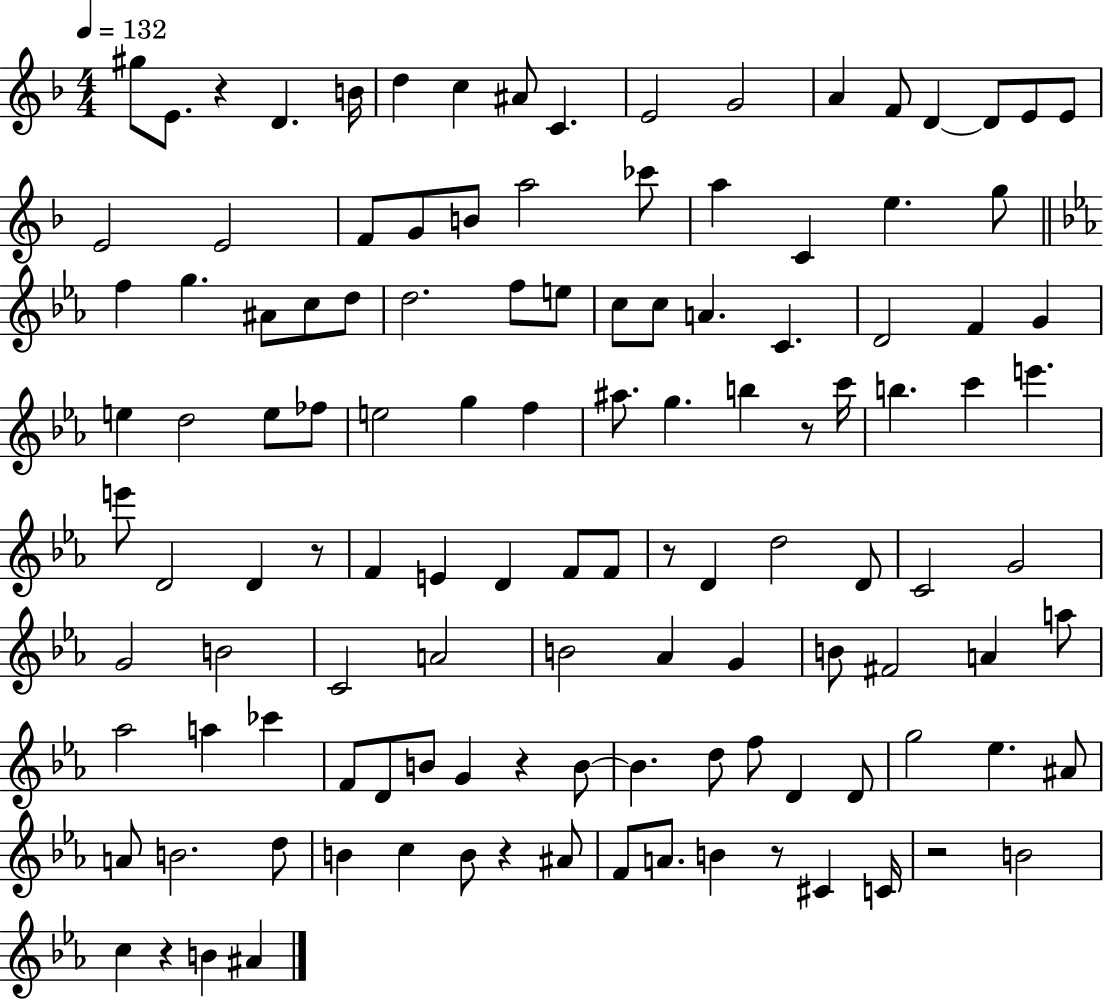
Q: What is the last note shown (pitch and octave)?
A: A#4